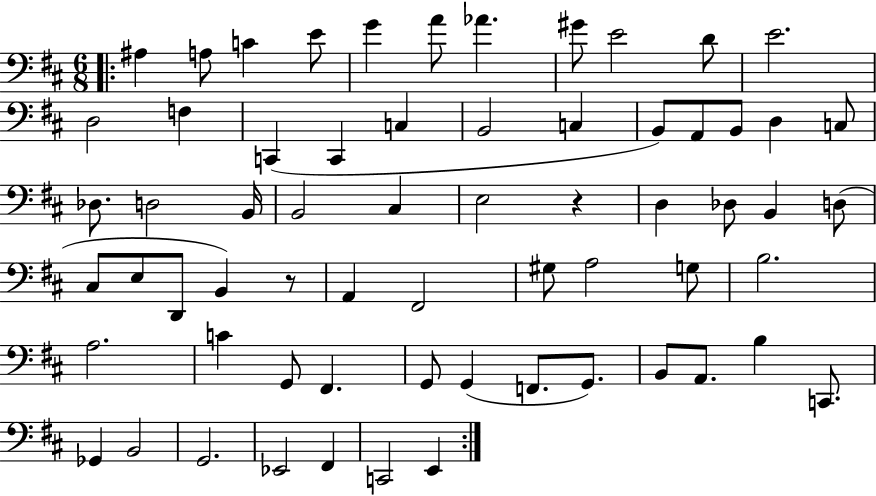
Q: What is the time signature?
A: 6/8